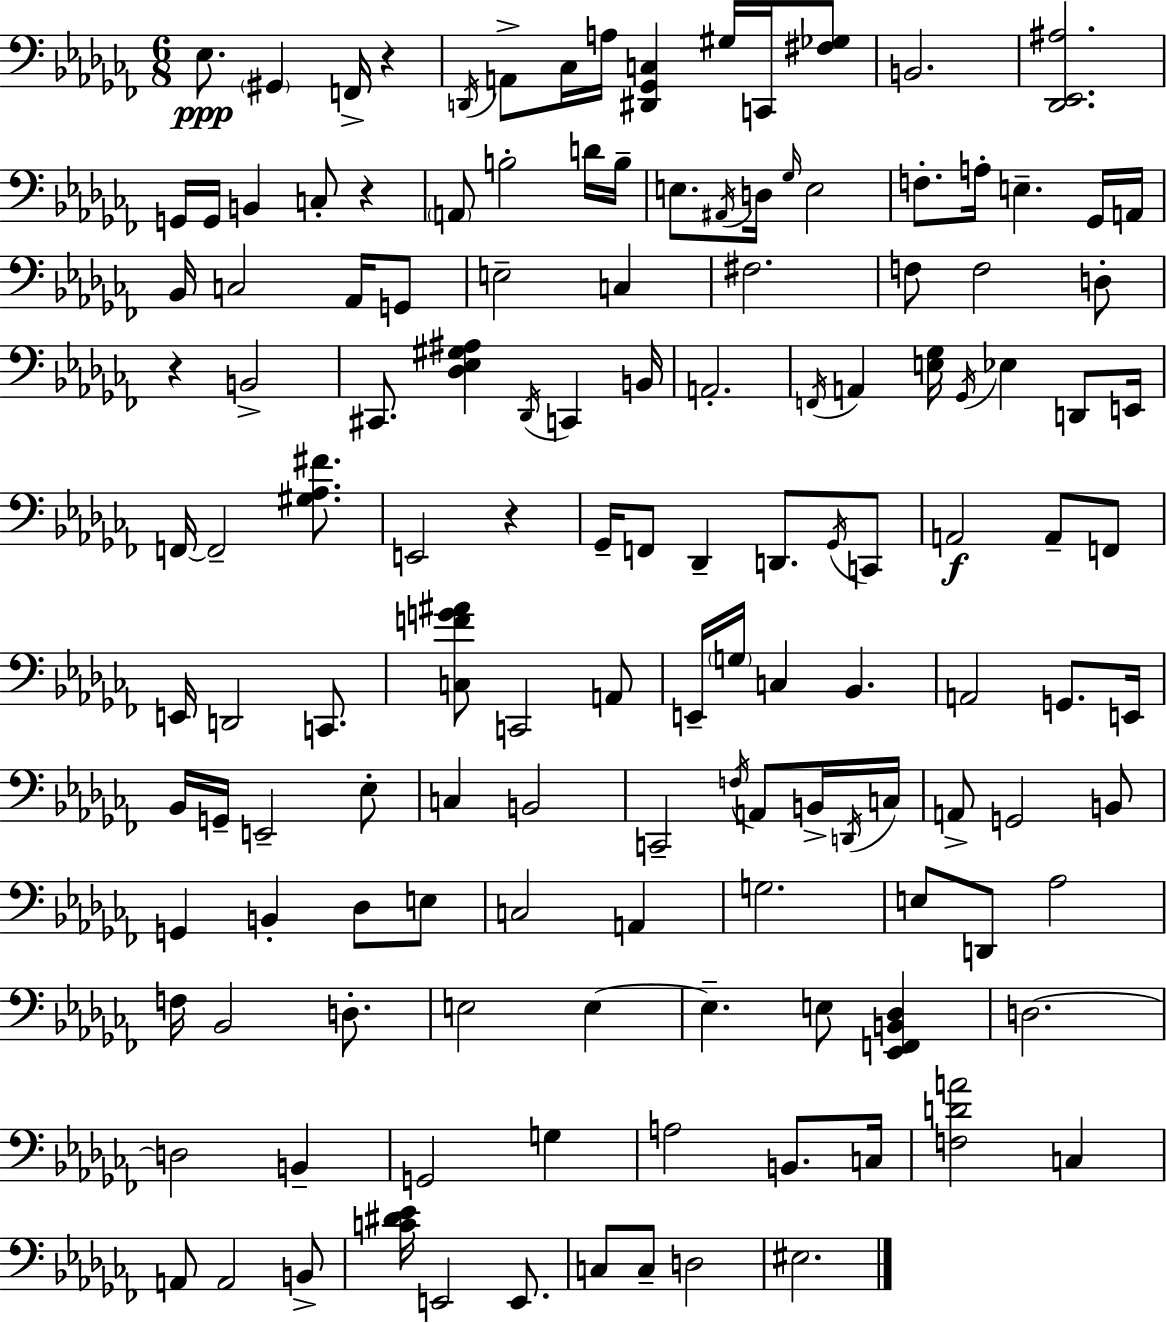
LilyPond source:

{
  \clef bass
  \numericTimeSignature
  \time 6/8
  \key aes \minor
  ees8.\ppp \parenthesize gis,4 f,16-> r4 | \acciaccatura { d,16 } a,8-> ces16 a16 <dis, ges, c>4 gis16 c,16 <fis ges>8 | b,2. | <des, ees, ais>2. | \break g,16 g,16 b,4 c8-. r4 | \parenthesize a,8 b2-. d'16 b16-- | e8. \acciaccatura { ais,16 } d16 \grace { ges16 } e2 | f8.-. a16-. e4.-- ges,16 a,16 | \break bes,16 c2 aes,16 g,8 | e2-- c4 | fis2. | f8 f2 d8-. | \break r4 b,2-> | cis,8. <des ees gis ais>4 \acciaccatura { des,16 } c,4 b,16 | a,2.-. | \acciaccatura { f,16 } a,4 <e ges>16 \acciaccatura { ges,16 } ees4 d,8 e,16 | \break f,16~ f,2-- <gis aes fis'>8. | e,2 r4 | ges,16-- f,8 des,4-- d,8. \acciaccatura { ges,16 } c,8 | a,2\f a,8-- f,8 | \break e,16 d,2 c,8. | <c f' g' ais'>8 c,2 a,8 | e,16-- \parenthesize g16 c4 bes,4. | a,2 g,8. e,16 | \break bes,16 g,16-- e,2-- ees8-. | c4 b,2 | c,2-- \acciaccatura { f16 } a,8 b,16-> \acciaccatura { d,16 } c16 | a,8-> g,2 b,8 | \break g,4 b,4-. des8 e8 | c2 a,4 | g2. | e8 d,8 aes2 | \break f16 bes,2 d8.-. | e2 e4~ | e4.-- e8 <ees, f, b, des>4 | d2.~ | \break d2 b,4-- | g,2 g4 | a2 b,8. c16 | <f d' a'>2 c4 | \break a,8 a,2 b,8-> | <c' dis' ees'>16 e,2 e,8. | c8 c8-- d2 | eis2. | \break \bar "|."
}